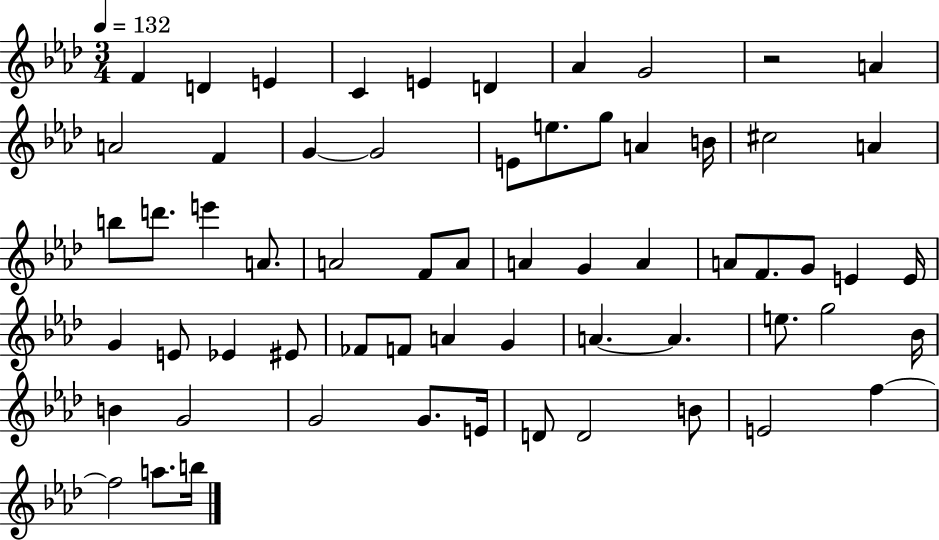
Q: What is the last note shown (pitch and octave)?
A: B5